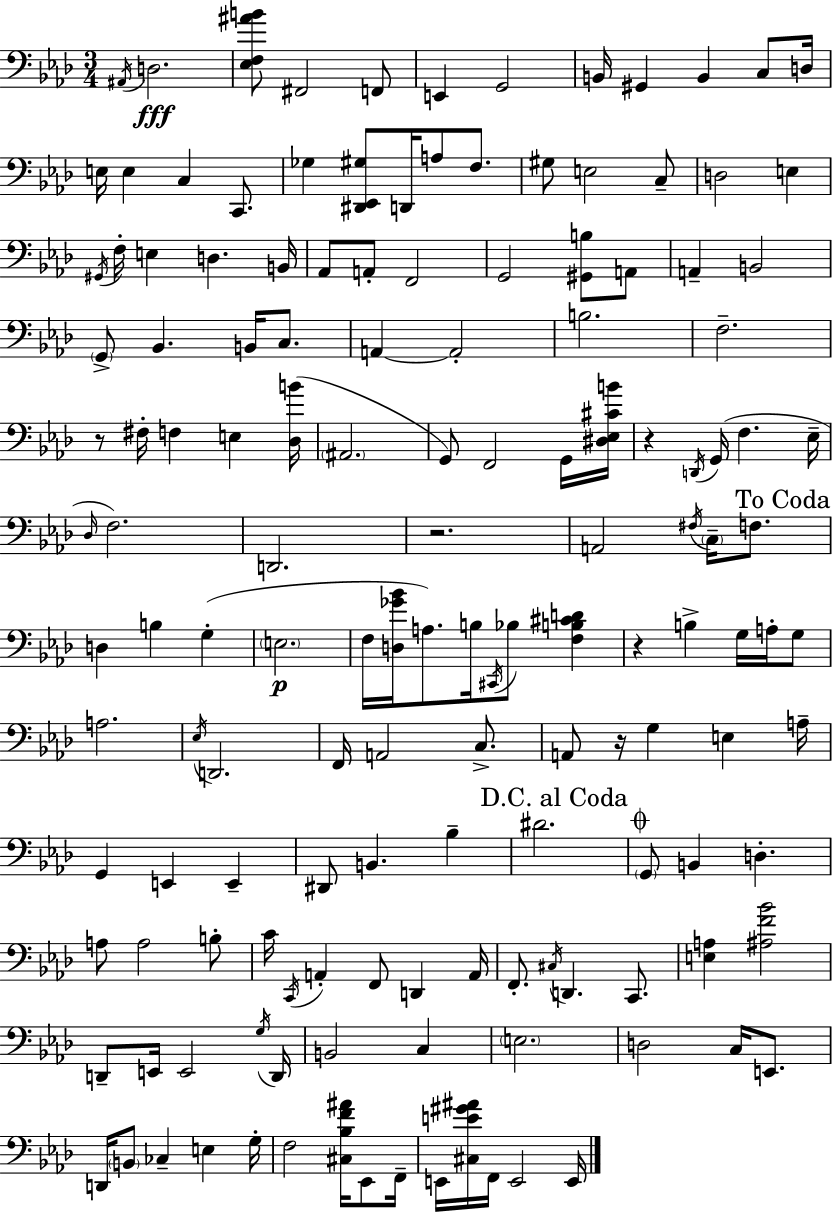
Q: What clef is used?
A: bass